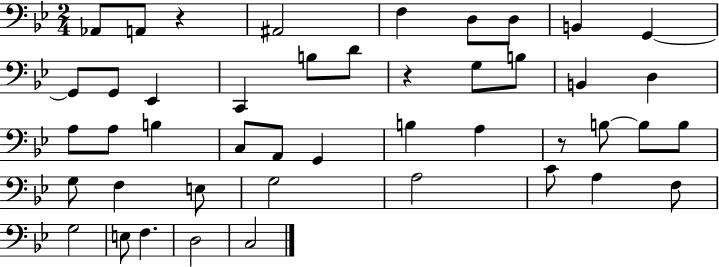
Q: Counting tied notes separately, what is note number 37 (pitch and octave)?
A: F3